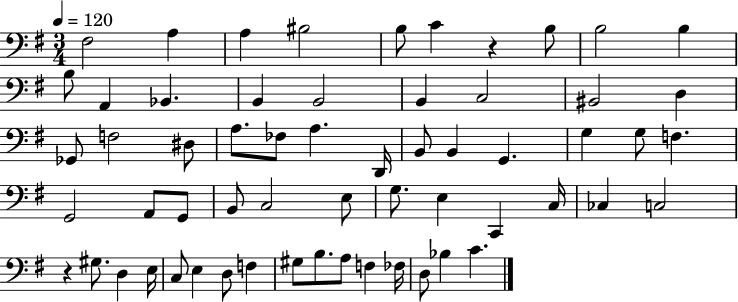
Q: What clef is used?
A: bass